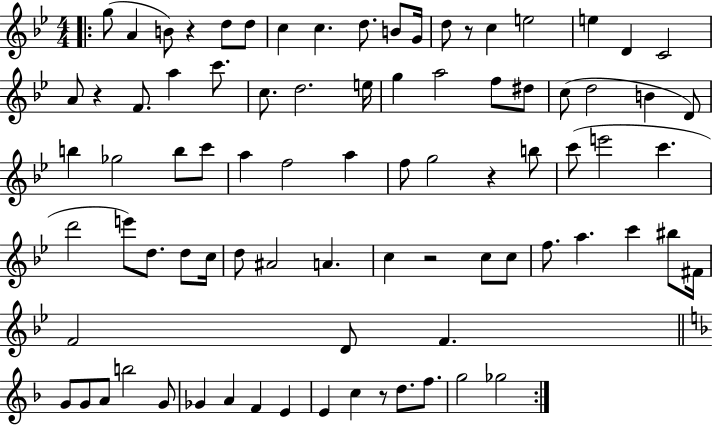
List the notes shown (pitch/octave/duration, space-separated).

G5/e A4/q B4/e R/q D5/e D5/e C5/q C5/q. D5/e. B4/e G4/s D5/e R/e C5/q E5/h E5/q D4/q C4/h A4/e R/q F4/e. A5/q C6/e. C5/e. D5/h. E5/s G5/q A5/h F5/e D#5/e C5/e D5/h B4/q D4/e B5/q Gb5/h B5/e C6/e A5/q F5/h A5/q F5/e G5/h R/q B5/e C6/e E6/h C6/q. D6/h E6/e D5/e. D5/e C5/s D5/e A#4/h A4/q. C5/q R/h C5/e C5/e F5/e. A5/q. C6/q B#5/e F#4/s F4/h D4/e F4/q. G4/e G4/e A4/e B5/h G4/e Gb4/q A4/q F4/q E4/q E4/q C5/q R/e D5/e. F5/e. G5/h Gb5/h